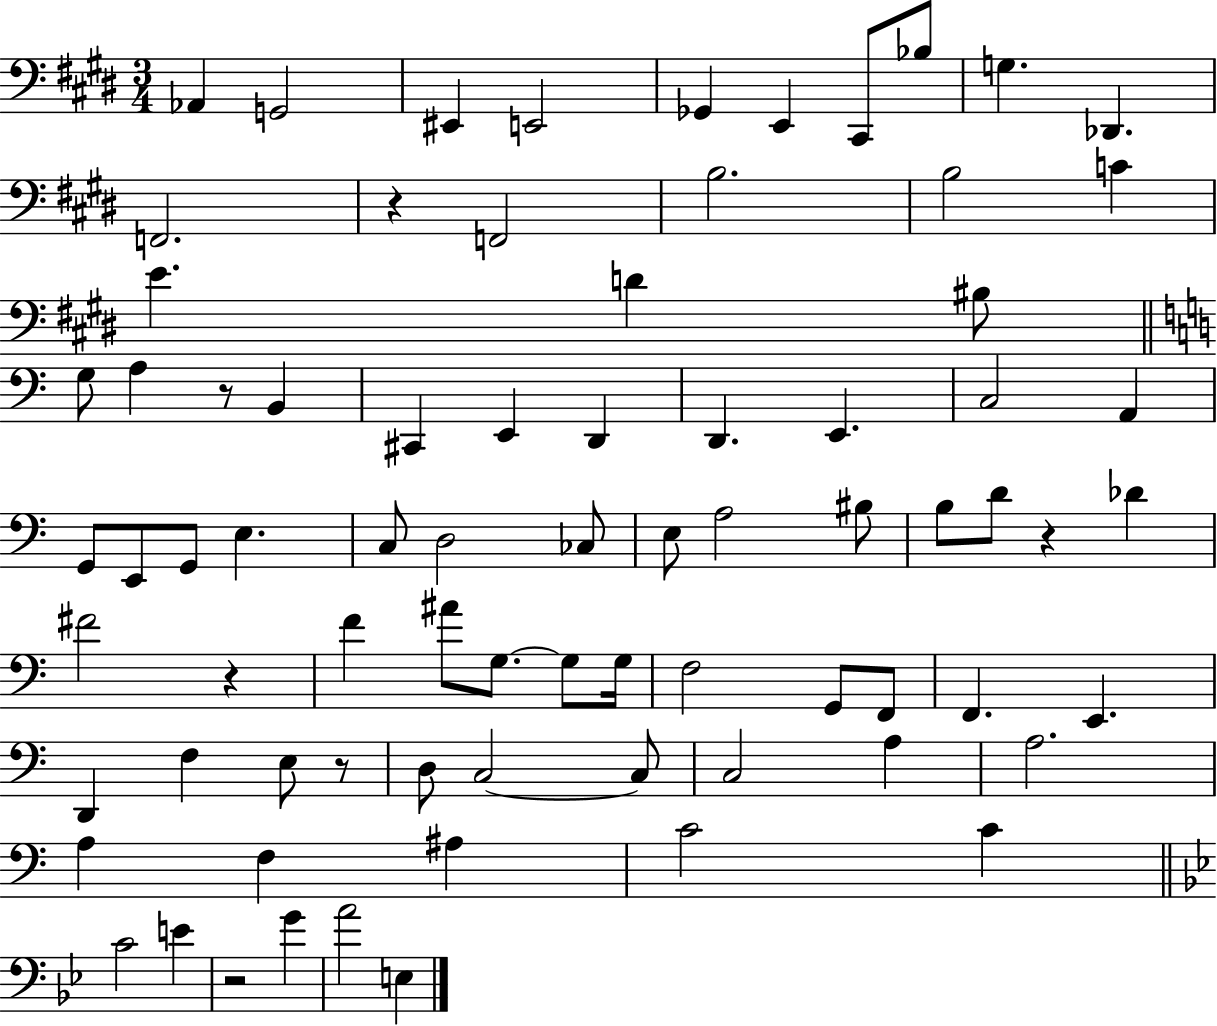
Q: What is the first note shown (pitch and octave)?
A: Ab2